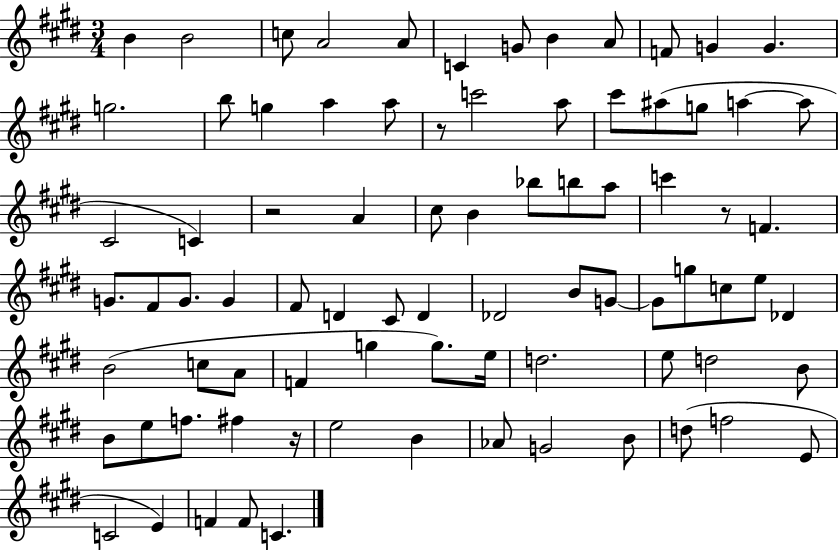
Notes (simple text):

B4/q B4/h C5/e A4/h A4/e C4/q G4/e B4/q A4/e F4/e G4/q G4/q. G5/h. B5/e G5/q A5/q A5/e R/e C6/h A5/e C#6/e A#5/e G5/e A5/q A5/e C#4/h C4/q R/h A4/q C#5/e B4/q Bb5/e B5/e A5/e C6/q R/e F4/q. G4/e. F#4/e G4/e. G4/q F#4/e D4/q C#4/e D4/q Db4/h B4/e G4/e G4/e G5/e C5/e E5/e Db4/q B4/h C5/e A4/e F4/q G5/q G5/e. E5/s D5/h. E5/e D5/h B4/e B4/e E5/e F5/e. F#5/q R/s E5/h B4/q Ab4/e G4/h B4/e D5/e F5/h E4/e C4/h E4/q F4/q F4/e C4/q.